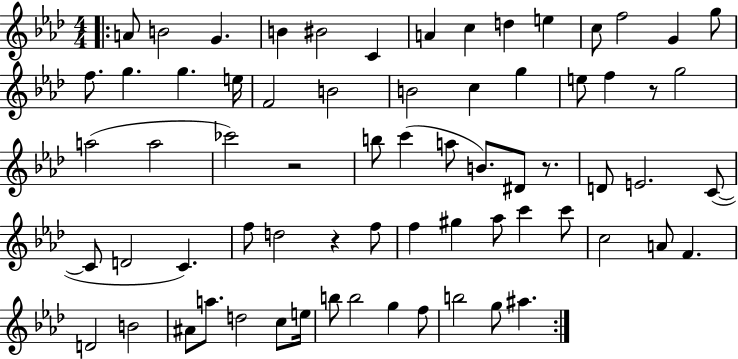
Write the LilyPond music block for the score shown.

{
  \clef treble
  \numericTimeSignature
  \time 4/4
  \key aes \major
  \repeat volta 2 { \bar ".|:" a'8 b'2 g'4. | b'4 bis'2 c'4 | a'4 c''4 d''4 e''4 | c''8 f''2 g'4 g''8 | \break f''8. g''4. g''4. e''16 | f'2 b'2 | b'2 c''4 g''4 | e''8 f''4 r8 g''2 | \break a''2( a''2 | ces'''2) r2 | b''8 c'''4( a''8 b'8.) dis'8 r8. | d'8 e'2. c'8~( | \break c'8 d'2 c'4.) | f''8 d''2 r4 f''8 | f''4 gis''4 aes''8 c'''4 c'''8 | c''2 a'8 f'4. | \break d'2 b'2 | ais'8 a''8. d''2 c''8 e''16 | b''8 b''2 g''4 f''8 | b''2 g''8 ais''4. | \break }
}